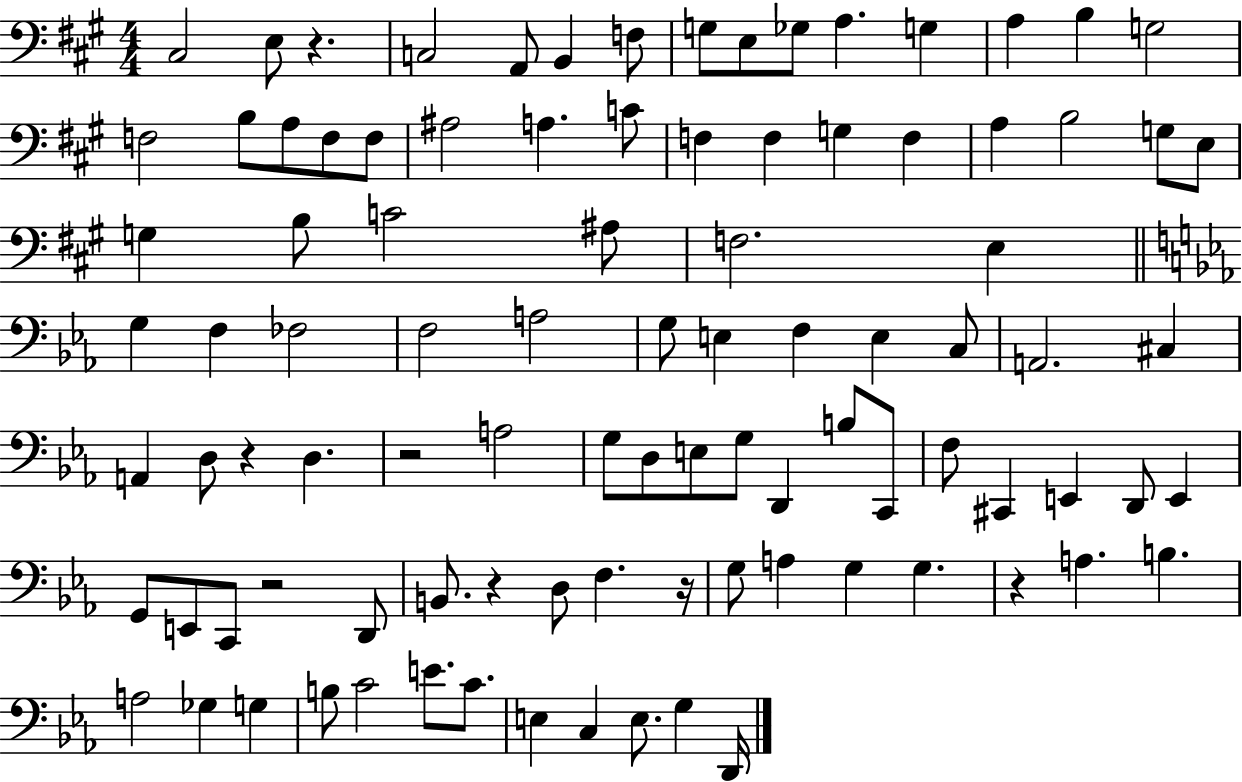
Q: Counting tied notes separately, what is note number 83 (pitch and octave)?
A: E4